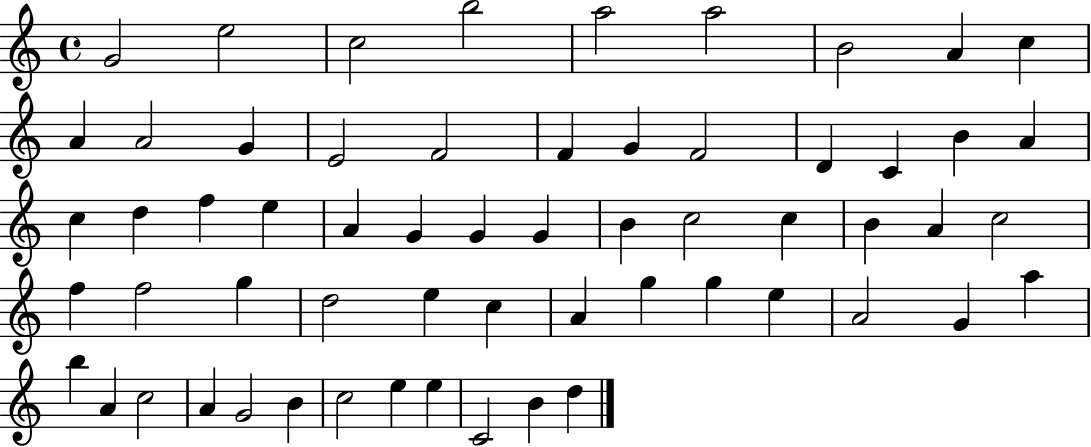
X:1
T:
M:C
L:1/8
K:C
G4 e4 | c4 b4 | a4 a4 | B4 A2 c2 |
A2 A4 G2 | E4 F4 | F2 G2 F4 | D2 C2 B2 A2 |
c2 d2 f2 e2 | A2 G2 G2 G2 | B2 c4 c2 | B2 A2 c4 |
f2 f4 g2 | d4 e2 c2 | A2 g2 g2 e2 | A4 G2 a2 |
b2 A2 c4 | A2 G4 B2 | c4 e2 e2 | C4 B2 d2 |]